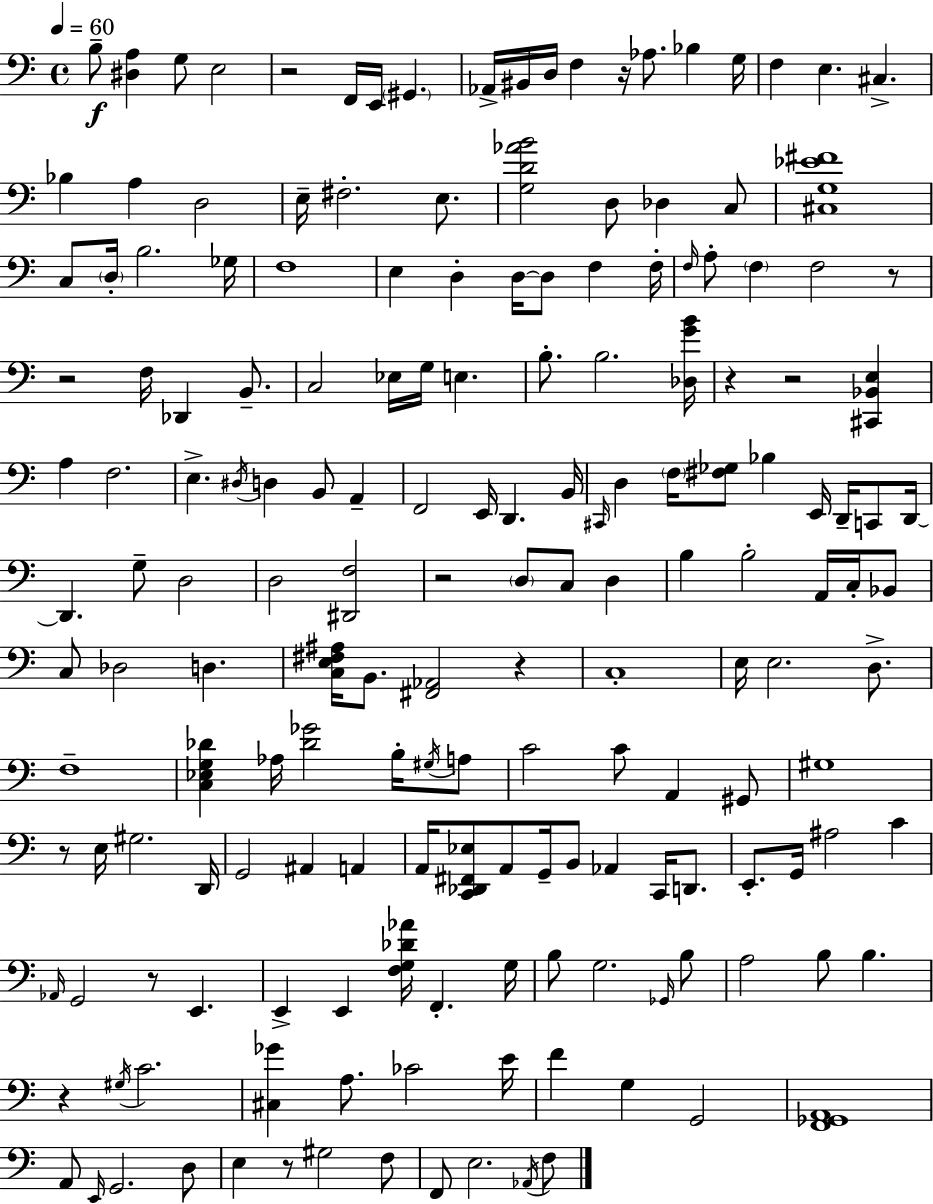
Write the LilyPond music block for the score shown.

{
  \clef bass
  \time 4/4
  \defaultTimeSignature
  \key a \minor
  \tempo 4 = 60
  b8--\f <dis a>4 g8 e2 | r2 f,16 e,16 \parenthesize gis,4. | aes,16-> bis,16 d16 f4 r16 aes8. bes4 g16 | f4 e4. cis4.-> | \break bes4 a4 d2 | e16-- fis2.-. e8. | <g d' aes' b'>2 d8 des4 c8 | <cis g ees' fis'>1 | \break c8 \parenthesize d16-. b2. ges16 | f1 | e4 d4-. d16~ d8 f4 f16-. | \grace { f16 } a8-. \parenthesize f4 f2 r8 | \break r2 f16 des,4 b,8.-- | c2 ees16 g16 e4. | b8.-. b2. <des g' b'>16 | r4 r2 <cis, bes, e>4 | \break a4 f2. | e4.-> \acciaccatura { dis16 } d4 b,8 a,4-- | f,2 e,16 d,4. b,16 | \grace { cis,16 } d4 \parenthesize f16 <fis ges>8 bes4 e,16 d,16-- c,8 d,16~ | \break d,4. g8-- d2 | d2 <dis, f>2 | r2 \parenthesize d8 c8 d4 | b4 b2-. a,16 c16-. bes,8 | \break c8 des2 d4. | <c e fis ais>16 b,8. <fis, aes,>2 r4 | c1-. | e16 e2. d8.-> | \break f1-- | <c ees g des'>4 aes16 <des' ges'>2 b16-. \acciaccatura { gis16 } a8 | c'2 c'8 a,4 gis,8 | gis1 | \break r8 e16 gis2. d,16 | g,2 ais,4 a,4 | a,16 <c, des, fis, ees>8 a,8 g,16-- b,8 aes,4 c,16 d,8. | e,8.-. g,16 ais2 c'4 | \break \grace { aes,16 } g,2 r8 e,4. | e,4-> e,4 <f g des' aes'>16 f,4.-. g16 | b8 g2. \grace { ges,16 } b8 | a2 b8 b4. | \break r4 \acciaccatura { gis16 } c'2. | <cis ges'>4 a8. ces'2 e'16 | f'4 g4 g,2 | <f, ges, a,>1 | \break a,8 \grace { e,16 } g,2. d8 | e4 r8 gis2 f8 | f,8 e2. \acciaccatura { aes,16 } f8 | \bar "|."
}